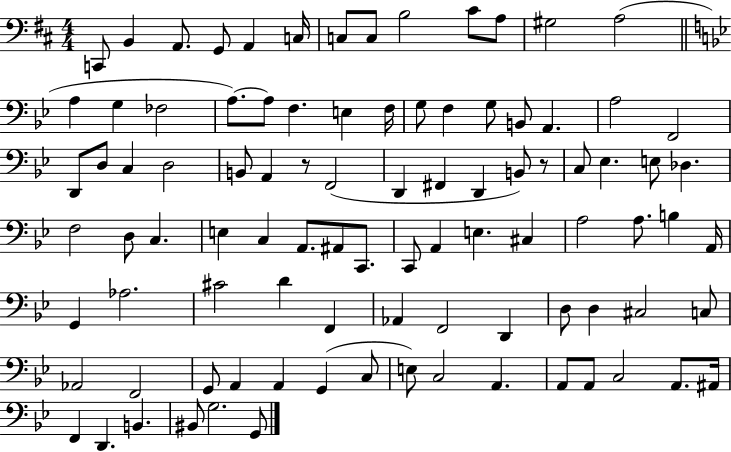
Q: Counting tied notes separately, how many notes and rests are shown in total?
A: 94